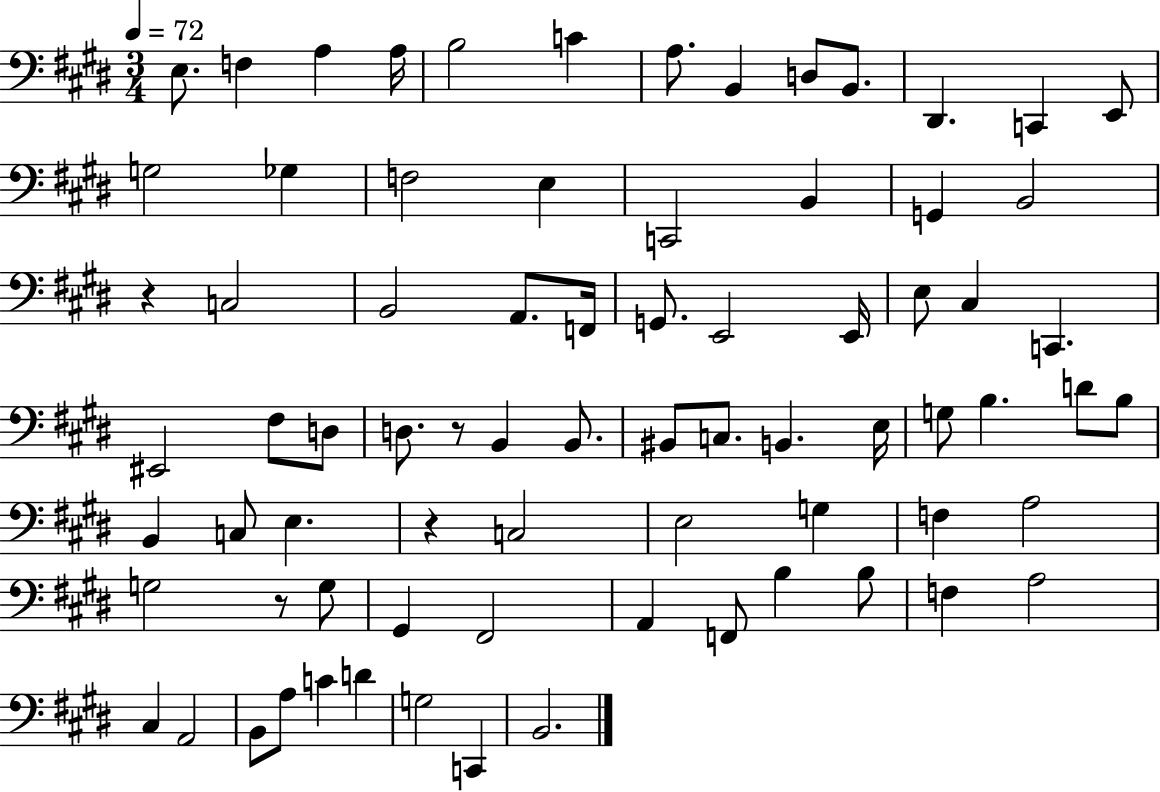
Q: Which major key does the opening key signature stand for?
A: E major